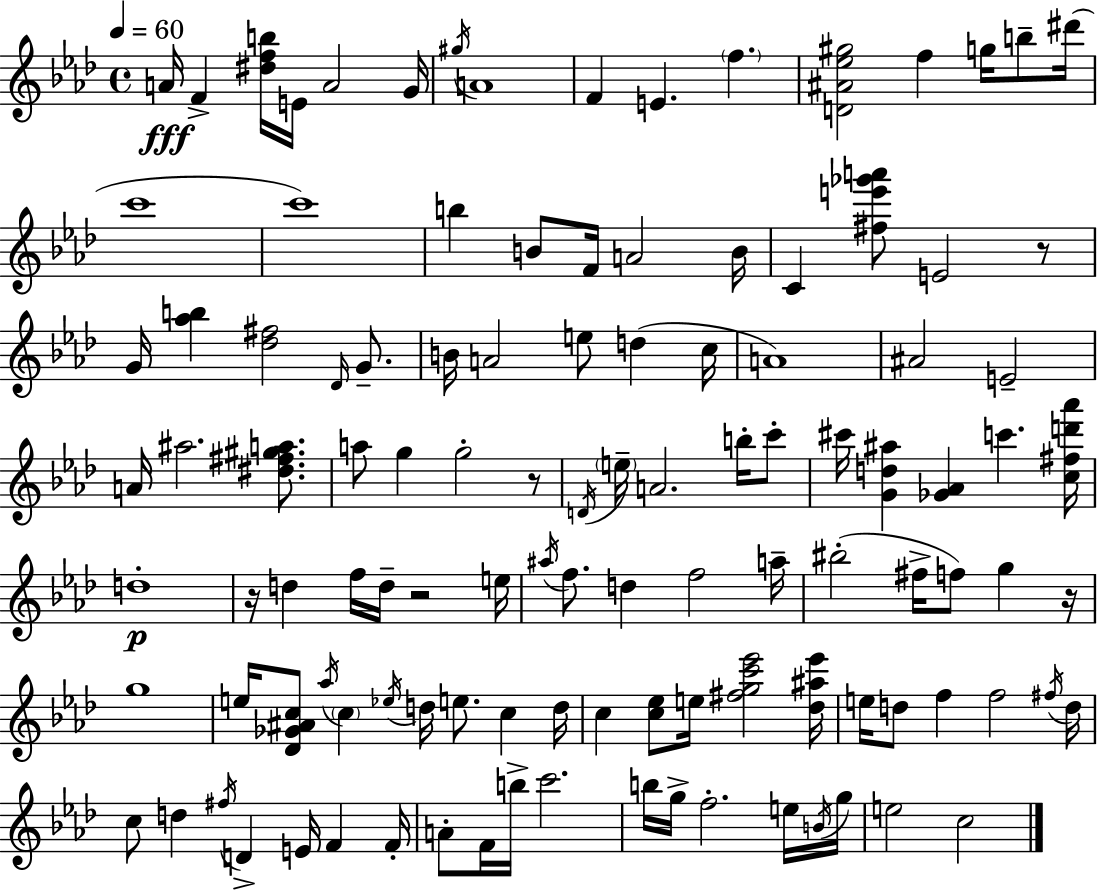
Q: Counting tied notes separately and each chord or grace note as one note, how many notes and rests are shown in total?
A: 114